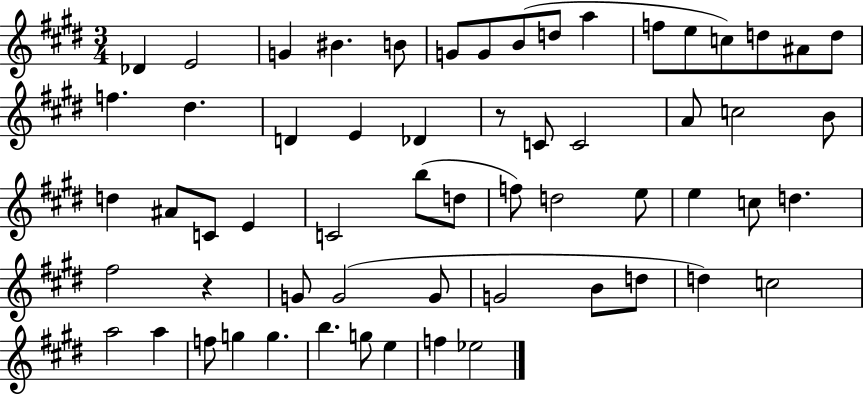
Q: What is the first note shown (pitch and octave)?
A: Db4